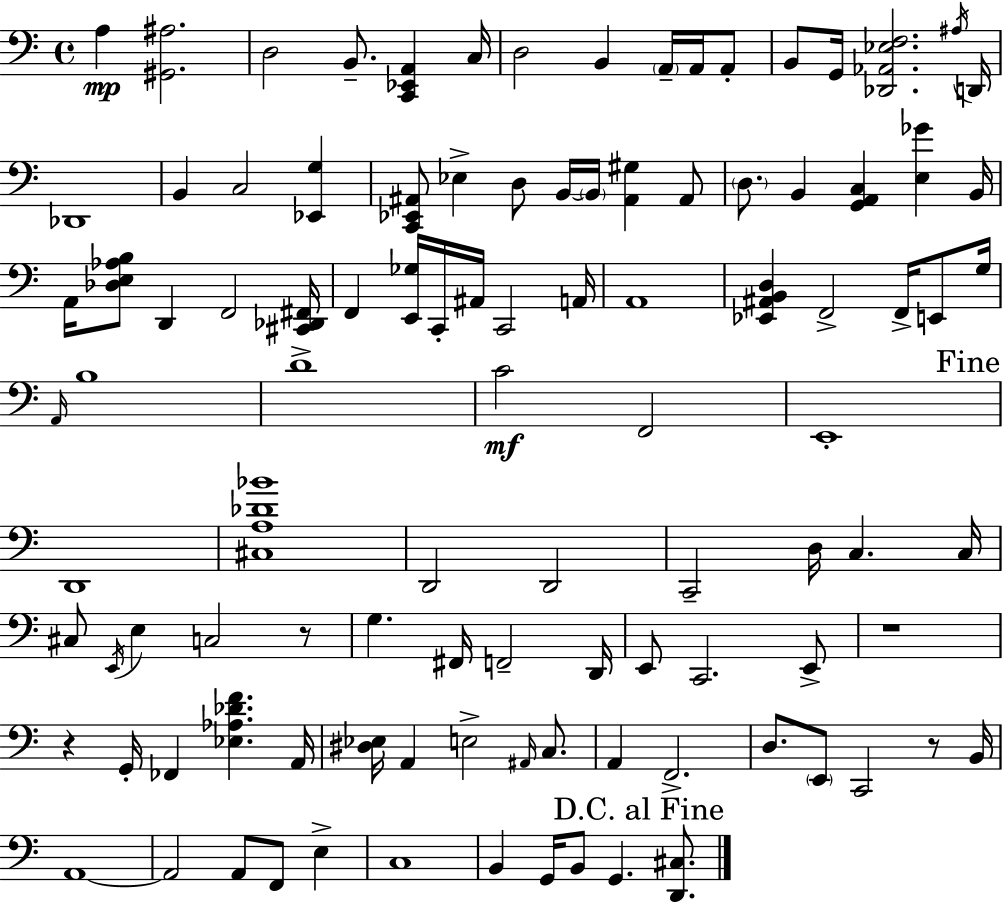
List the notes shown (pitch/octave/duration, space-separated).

A3/q [G#2,A#3]/h. D3/h B2/e. [C2,Eb2,A2]/q C3/s D3/h B2/q A2/s A2/s A2/e B2/e G2/s [Db2,Ab2,Eb3,F3]/h. {A#3/s} D2/s Db2/w B2/q C3/h [Eb2,G3]/q [C2,Eb2,A#2]/e Eb3/q D3/e B2/s B2/s [A#2,G#3]/q A#2/e D3/e. B2/q [G2,A2,C3]/q [E3,Gb4]/q B2/s A2/s [Db3,E3,Ab3,B3]/e D2/q F2/h [C#2,Db2,F#2]/s F2/q [E2,Gb3]/s C2/s A#2/s C2/h A2/s A2/w [Eb2,A#2,B2,D3]/q F2/h F2/s E2/e G3/s {A2/s} B3/w D4/w C4/h F2/h E2/w D2/w [C#3,A3,Db4,Bb4]/w D2/h D2/h C2/h D3/s C3/q. C3/s C#3/e {E2/s} E3/q C3/h R/e G3/q. F#2/s F2/h D2/s E2/e C2/h. E2/e R/w R/q G2/s Fb2/q [Eb3,Ab3,Db4,F4]/q. A2/s [D#3,Eb3]/s A2/q E3/h {A#2/s} C3/e. A2/q F2/h. D3/e. E2/e C2/h R/e B2/s A2/w A2/h A2/e F2/e E3/q C3/w B2/q G2/s B2/e G2/q. [D2,C#3]/e.